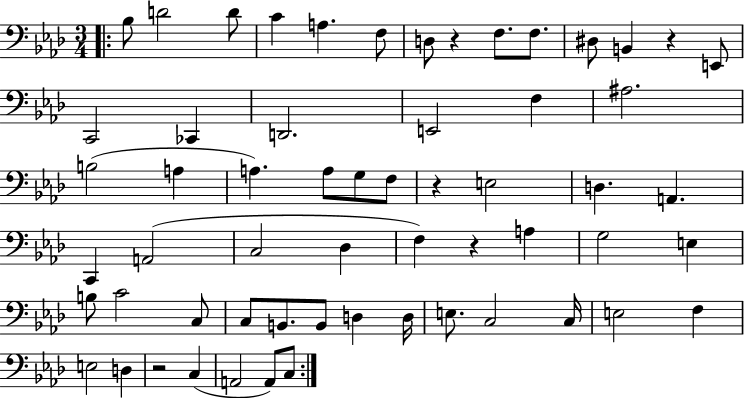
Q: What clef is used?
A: bass